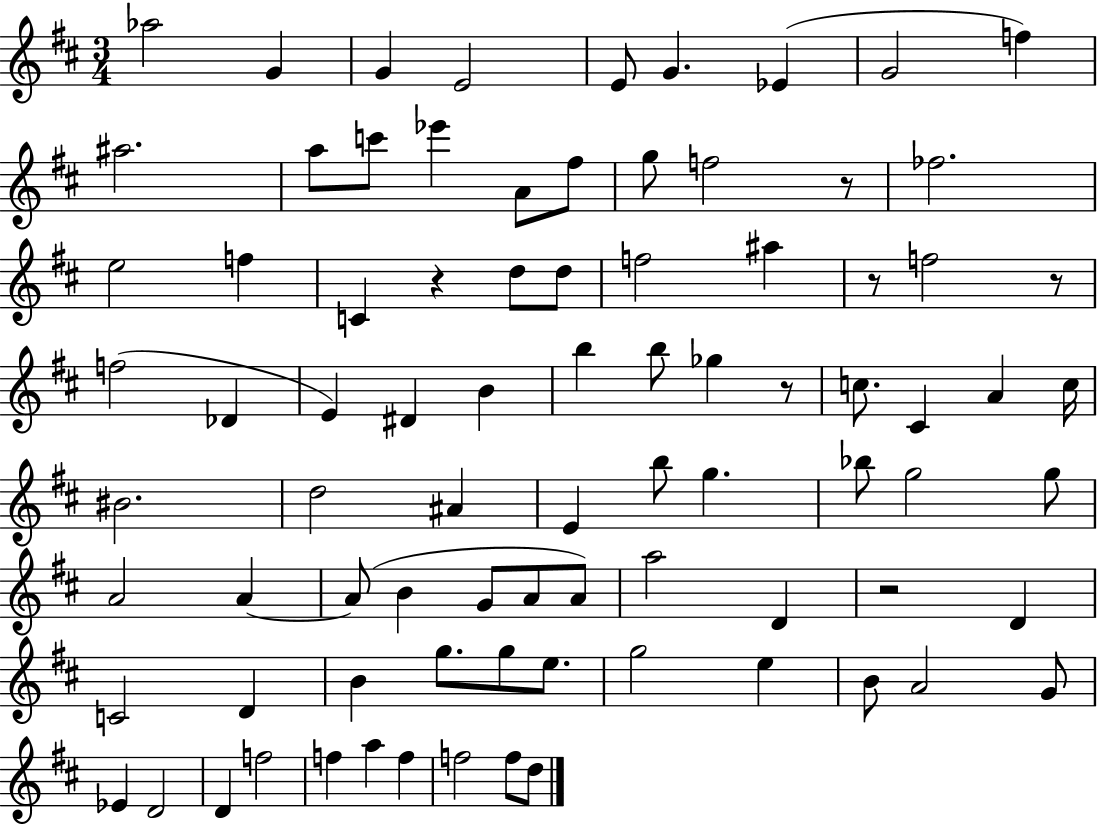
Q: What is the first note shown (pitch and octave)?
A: Ab5